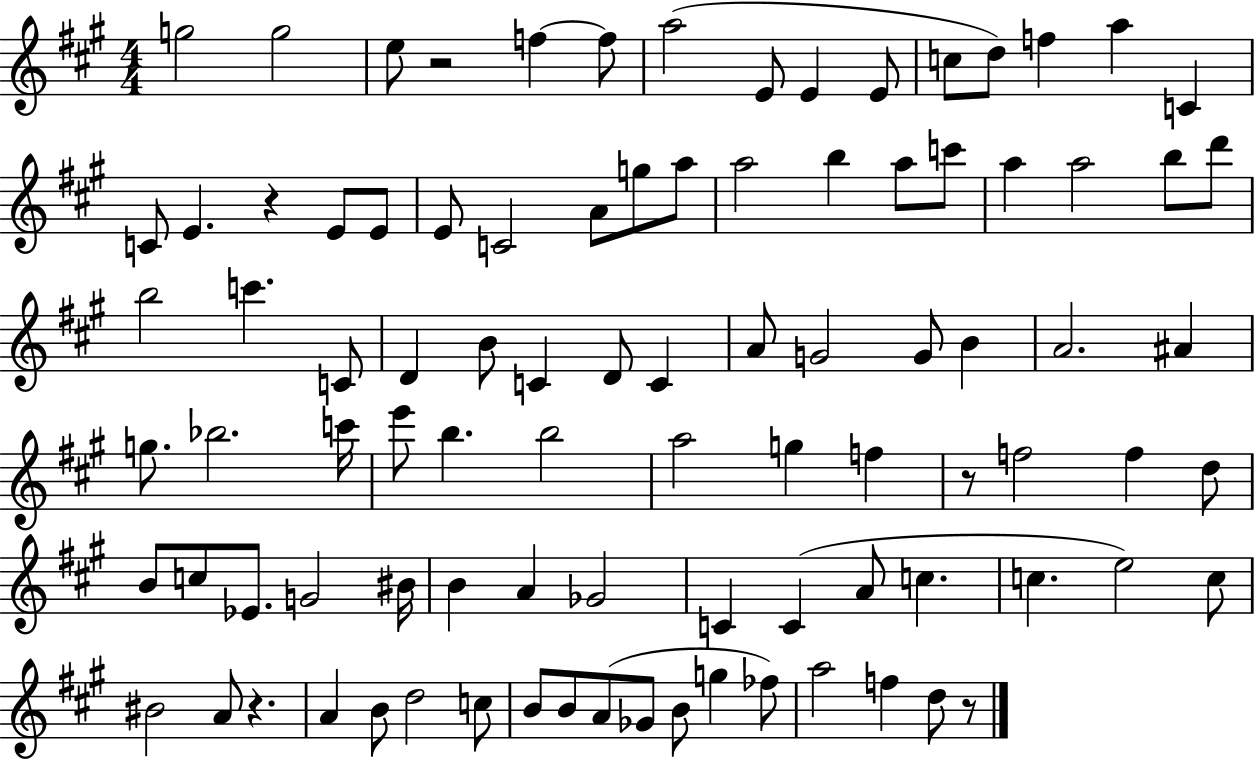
{
  \clef treble
  \numericTimeSignature
  \time 4/4
  \key a \major
  g''2 g''2 | e''8 r2 f''4~ f''8 | a''2( e'8 e'4 e'8 | c''8 d''8) f''4 a''4 c'4 | \break c'8 e'4. r4 e'8 e'8 | e'8 c'2 a'8 g''8 a''8 | a''2 b''4 a''8 c'''8 | a''4 a''2 b''8 d'''8 | \break b''2 c'''4. c'8 | d'4 b'8 c'4 d'8 c'4 | a'8 g'2 g'8 b'4 | a'2. ais'4 | \break g''8. bes''2. c'''16 | e'''8 b''4. b''2 | a''2 g''4 f''4 | r8 f''2 f''4 d''8 | \break b'8 c''8 ees'8. g'2 bis'16 | b'4 a'4 ges'2 | c'4 c'4( a'8 c''4. | c''4. e''2) c''8 | \break bis'2 a'8 r4. | a'4 b'8 d''2 c''8 | b'8 b'8 a'8( ges'8 b'8 g''4 fes''8) | a''2 f''4 d''8 r8 | \break \bar "|."
}